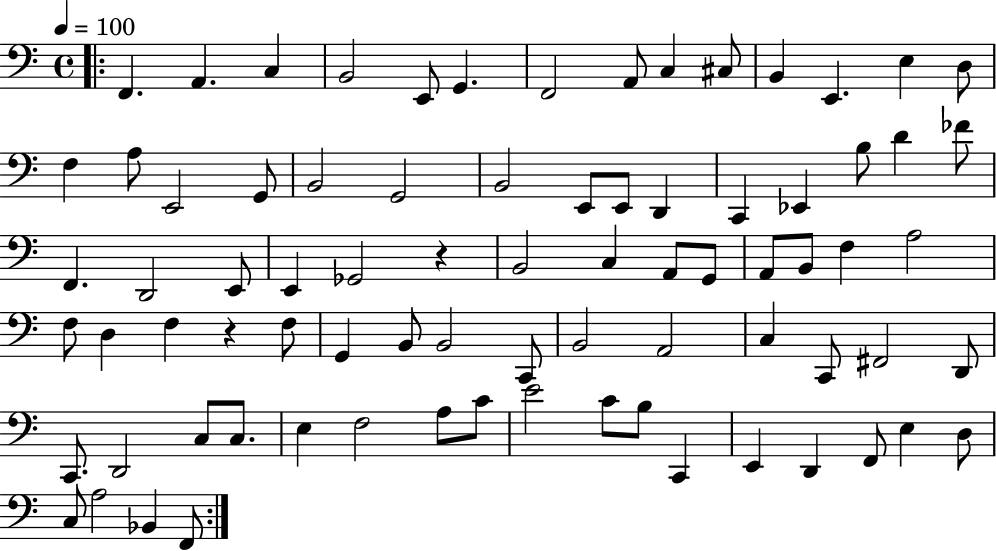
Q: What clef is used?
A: bass